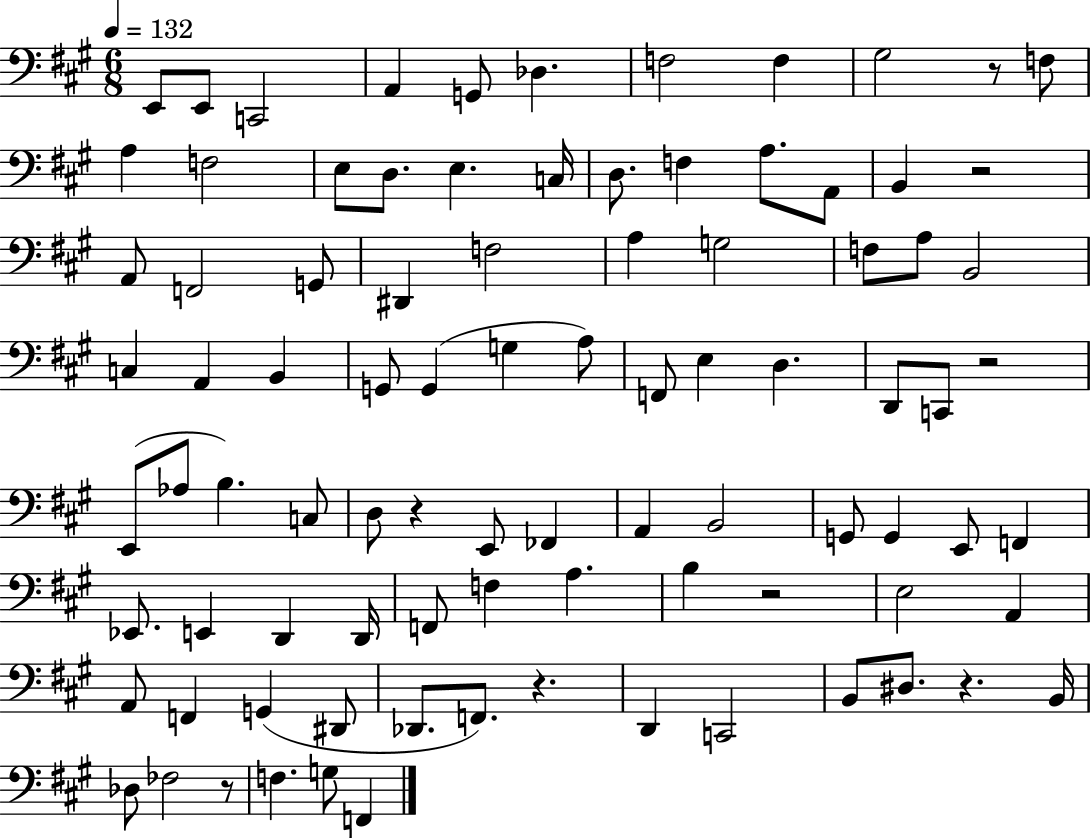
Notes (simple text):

E2/e E2/e C2/h A2/q G2/e Db3/q. F3/h F3/q G#3/h R/e F3/e A3/q F3/h E3/e D3/e. E3/q. C3/s D3/e. F3/q A3/e. A2/e B2/q R/h A2/e F2/h G2/e D#2/q F3/h A3/q G3/h F3/e A3/e B2/h C3/q A2/q B2/q G2/e G2/q G3/q A3/e F2/e E3/q D3/q. D2/e C2/e R/h E2/e Ab3/e B3/q. C3/e D3/e R/q E2/e Fb2/q A2/q B2/h G2/e G2/q E2/e F2/q Eb2/e. E2/q D2/q D2/s F2/e F3/q A3/q. B3/q R/h E3/h A2/q A2/e F2/q G2/q D#2/e Db2/e. F2/e. R/q. D2/q C2/h B2/e D#3/e. R/q. B2/s Db3/e Fb3/h R/e F3/q. G3/e F2/q